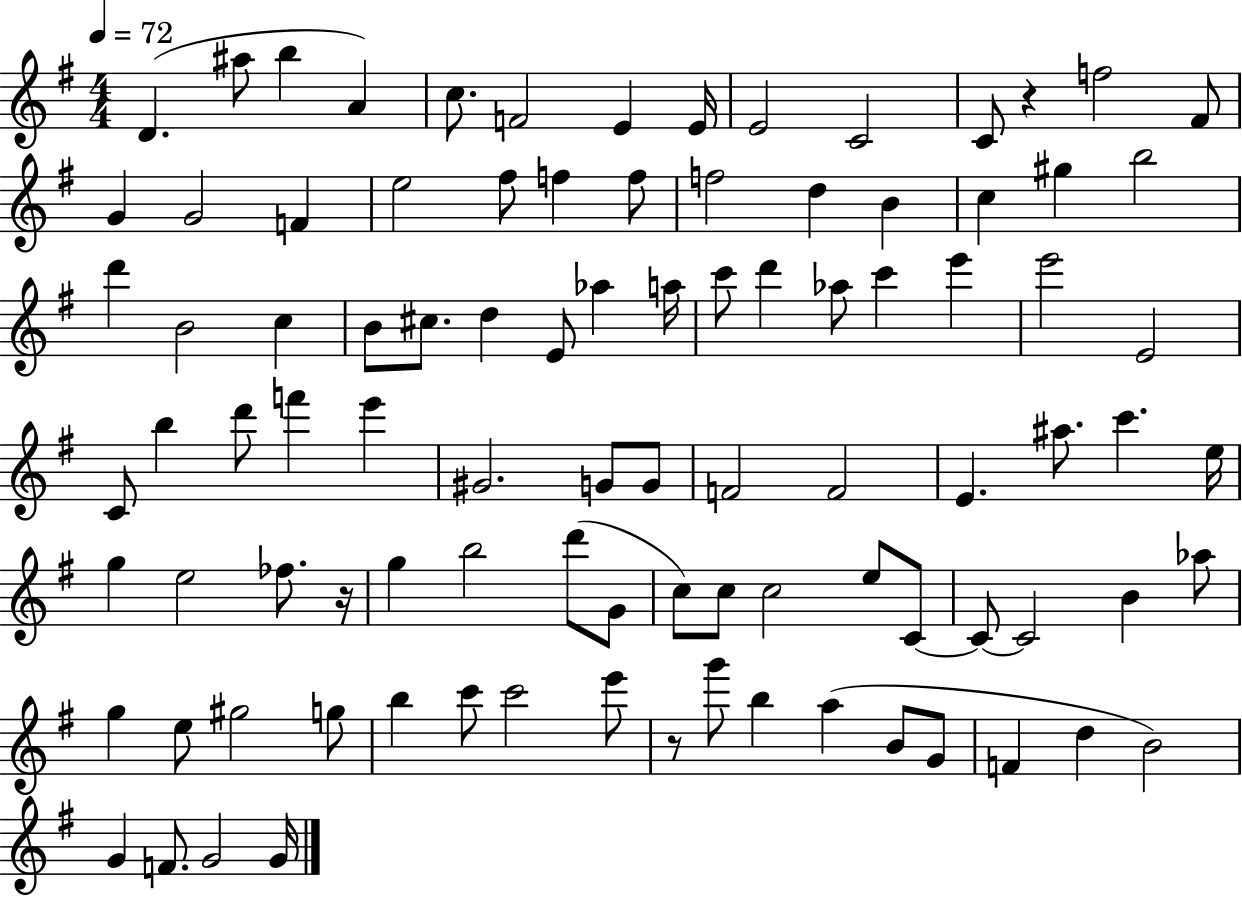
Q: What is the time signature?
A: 4/4